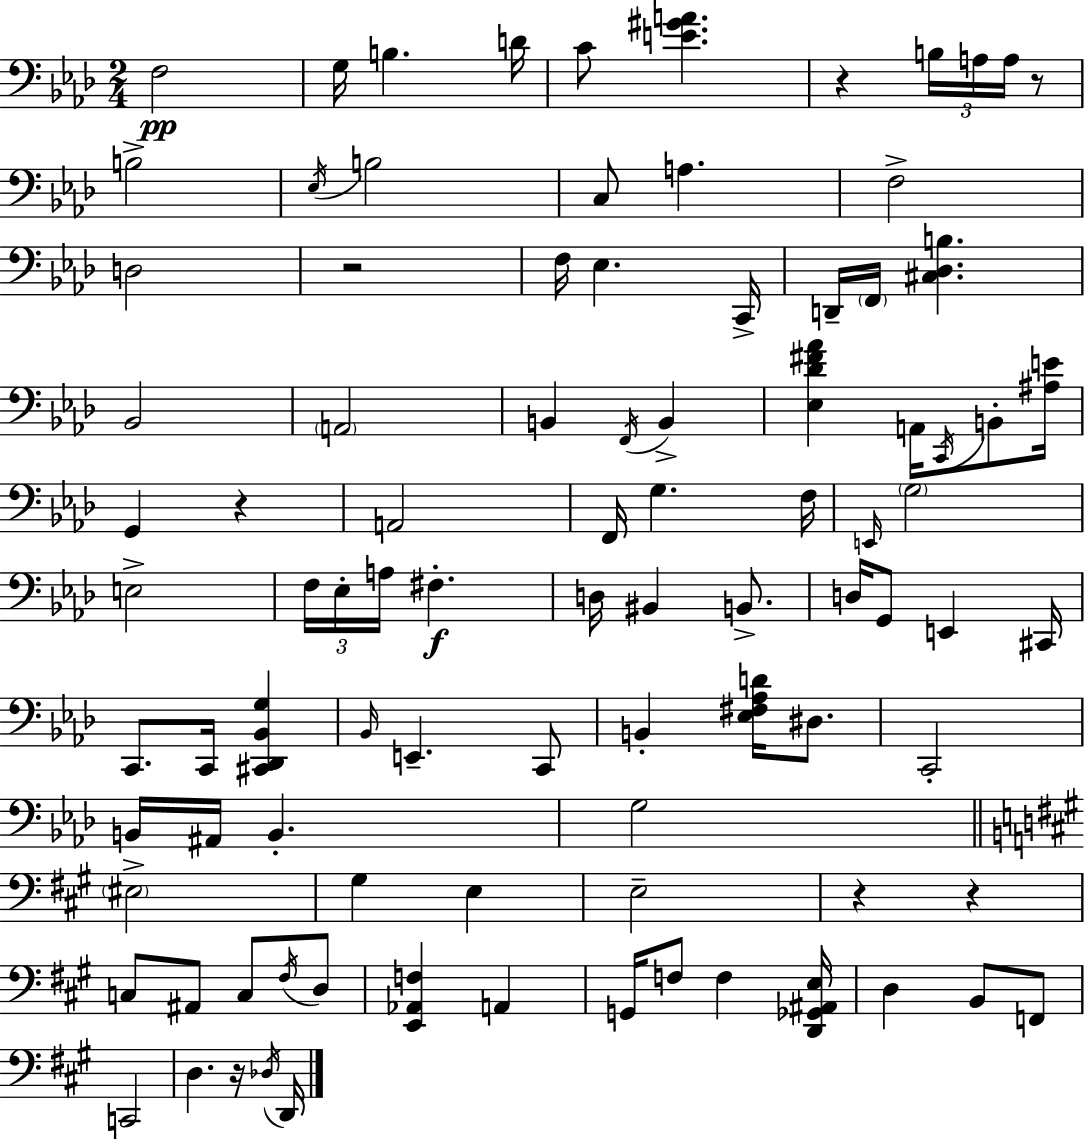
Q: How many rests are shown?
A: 7